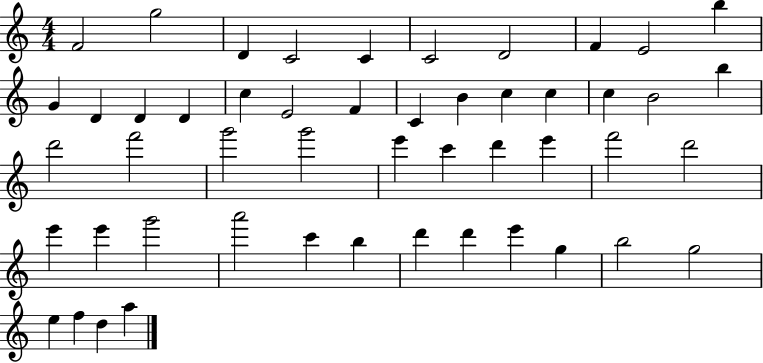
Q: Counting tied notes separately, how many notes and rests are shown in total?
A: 50